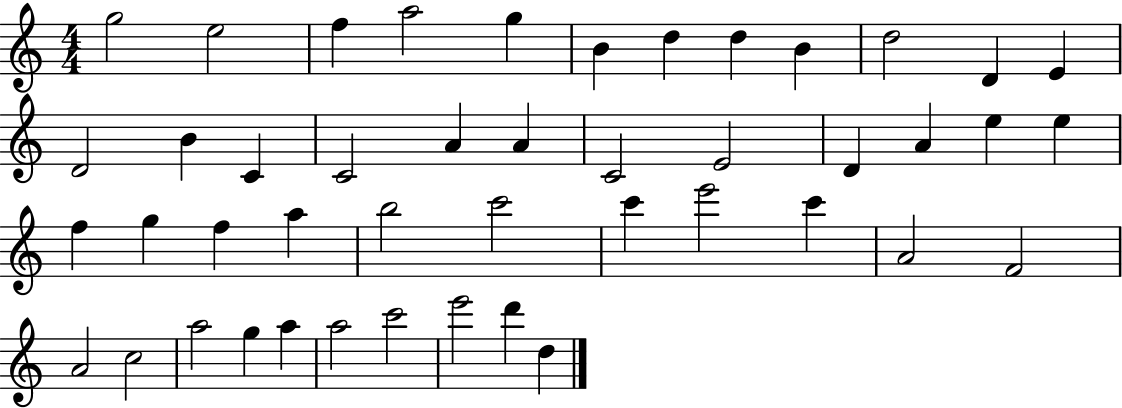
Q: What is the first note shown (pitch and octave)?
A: G5